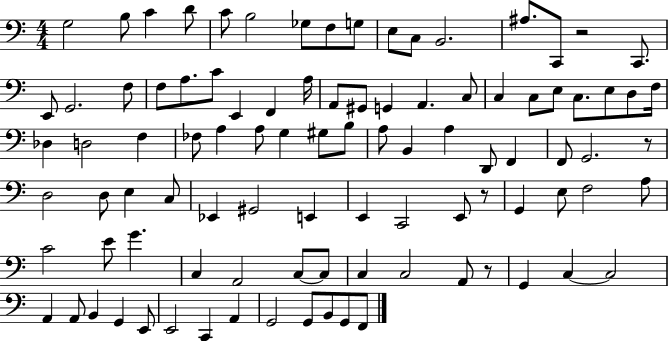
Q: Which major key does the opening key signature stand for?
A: C major